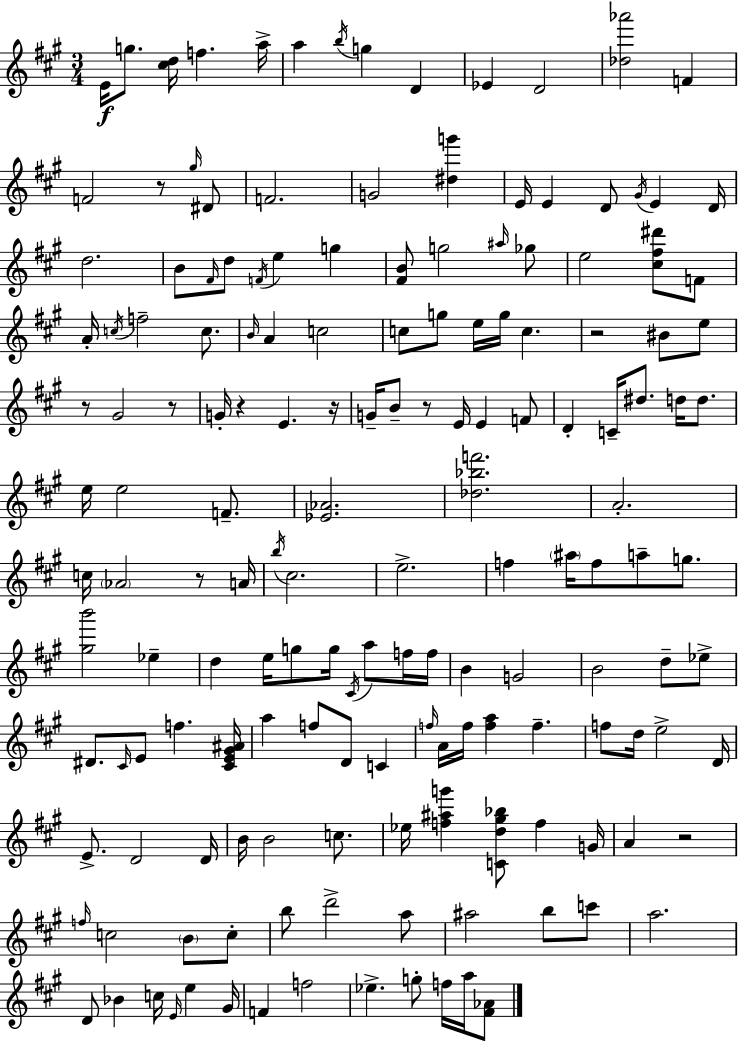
{
  \clef treble
  \numericTimeSignature
  \time 3/4
  \key a \major
  e'16\f g''8. <cis'' d''>16 f''4. a''16-> | a''4 \acciaccatura { b''16 } g''4 d'4 | ees'4 d'2 | <des'' aes'''>2 f'4 | \break f'2 r8 \grace { gis''16 } dis'8 | f'2. | g'2 <dis'' g'''>4 | e'16 e'4 d'8 \acciaccatura { gis'16 } e'4 d'16 | \break d''2. | b'8 \grace { fis'16 } d''8 \acciaccatura { f'16 } e''4 g''4 | <fis' b'>8 g''2 \grace { ais''16 } ges''8 | e''2 <cis'' fis'' dis'''>8 f'8 | \break a'16-. \acciaccatura { c''16 } f''2-- c''8. | \grace { b'16 } a'4 c''2 | c''8 g''8 e''16 g''16 c''4. | r2 bis'8 e''8 | \break r8 gis'2 r8 | g'16-. r4 e'4. r16 | g'16-- b'8-- r8 e'16 e'4 f'8 | d'4-. c'16-- dis''8. d''16 d''8. | \break e''16 e''2 f'8.-- | <ees' aes'>2. | <des'' bes'' f'''>2. | a'2.-. | \break c''16 \parenthesize aes'2 r8 a'16 | \acciaccatura { b''16 } cis''2. | e''2.-> | f''4 \parenthesize ais''16 f''8 a''8-- g''8. | \break <gis'' b'''>2 ees''4-- | d''4 e''16 g''8 g''16 \acciaccatura { cis'16 } a''8 f''16 f''16 | b'4 g'2 | b'2 d''8-- ees''8-> | \break dis'8. \grace { cis'16 } e'8 f''4. <cis' e' gis' ais'>16 | a''4 f''8 d'8 c'4 | \grace { f''16 } a'16 f''16 <f'' a''>4 f''4.-- | f''8 d''16 e''2-> d'16 | \break e'8.-> d'2 d'16 | b'16 b'2 c''8. | ees''16 <f'' ais'' g'''>4 <c' d'' gis'' bes''>8 f''4 g'16 | a'4 r2 | \break \grace { f''16 } c''2 \parenthesize b'8 c''8-. | b''8 d'''2-> a''8 | ais''2 b''8 c'''8 | a''2. | \break d'8 bes'4 c''16 \grace { e'16 } e''4 gis'16 | f'4 f''2 | ees''4.-> g''8-. f''16 a''16 <fis' aes'>8 | \bar "|."
}